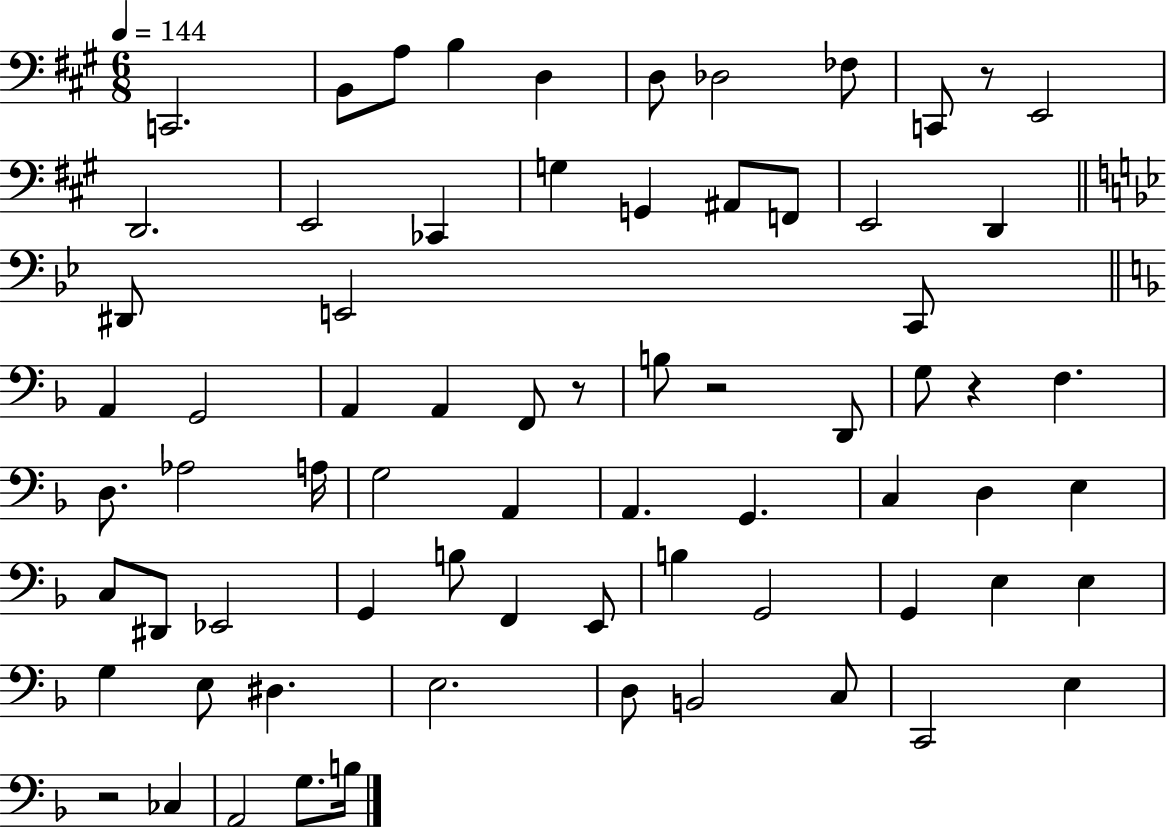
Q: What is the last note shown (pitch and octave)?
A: B3